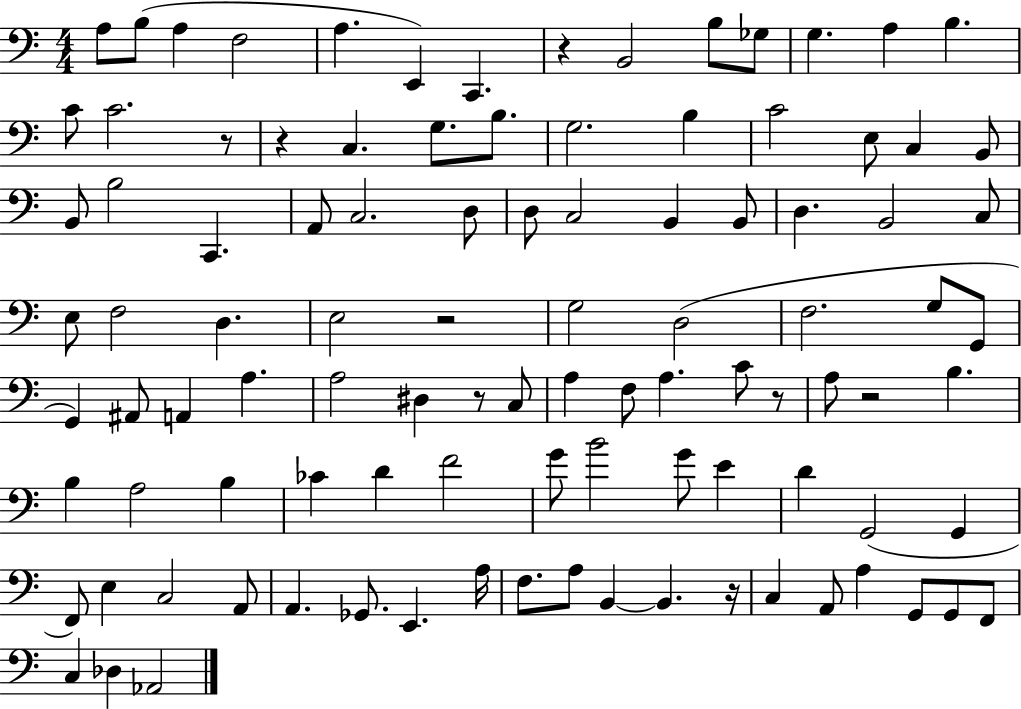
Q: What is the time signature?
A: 4/4